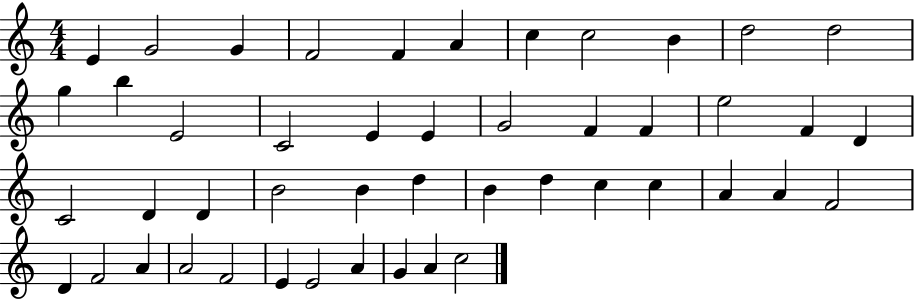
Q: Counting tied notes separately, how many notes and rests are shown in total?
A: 47